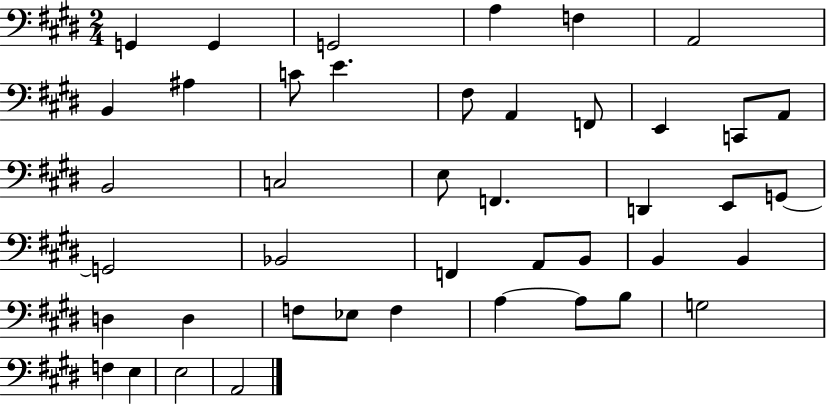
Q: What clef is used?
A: bass